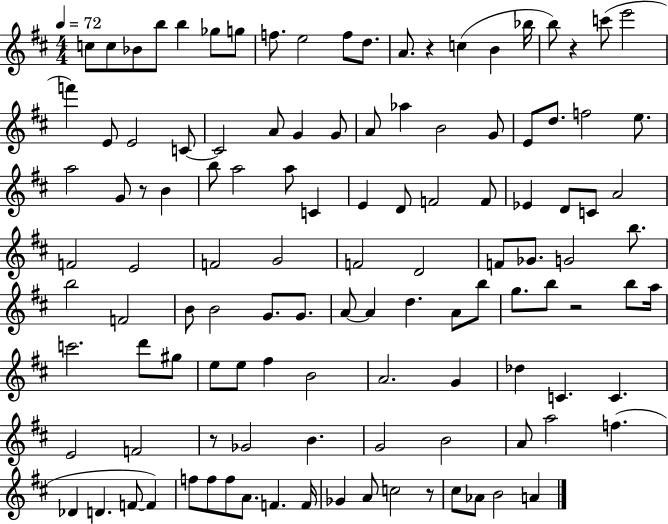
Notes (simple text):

C5/e C5/e Bb4/e B5/e B5/q Gb5/e G5/e F5/e. E5/h F5/e D5/e. A4/e. R/q C5/q B4/q Bb5/s B5/e R/q C6/e E6/h F6/q E4/e E4/h C4/e C4/h A4/e G4/q G4/e A4/e Ab5/q B4/h G4/e E4/e D5/e. F5/h E5/e. A5/h G4/e R/e B4/q B5/e A5/h A5/e C4/q E4/q D4/e F4/h F4/e Eb4/q D4/e C4/e A4/h F4/h E4/h F4/h G4/h F4/h D4/h F4/e Gb4/e. G4/h B5/e. B5/h F4/h B4/e B4/h G4/e. G4/e. A4/e A4/q D5/q. A4/e B5/e G5/e. B5/e R/h B5/e A5/s C6/h. D6/e G#5/e E5/e E5/e F#5/q B4/h A4/h. G4/q Db5/q C4/q. C4/q. E4/h F4/h R/e Gb4/h B4/q. G4/h B4/h A4/e A5/h F5/q. Db4/q D4/q. F4/e F4/q F5/e F5/e F5/e A4/e. F4/q. F4/s Gb4/q A4/e C5/h R/e C#5/e Ab4/e B4/h A4/q